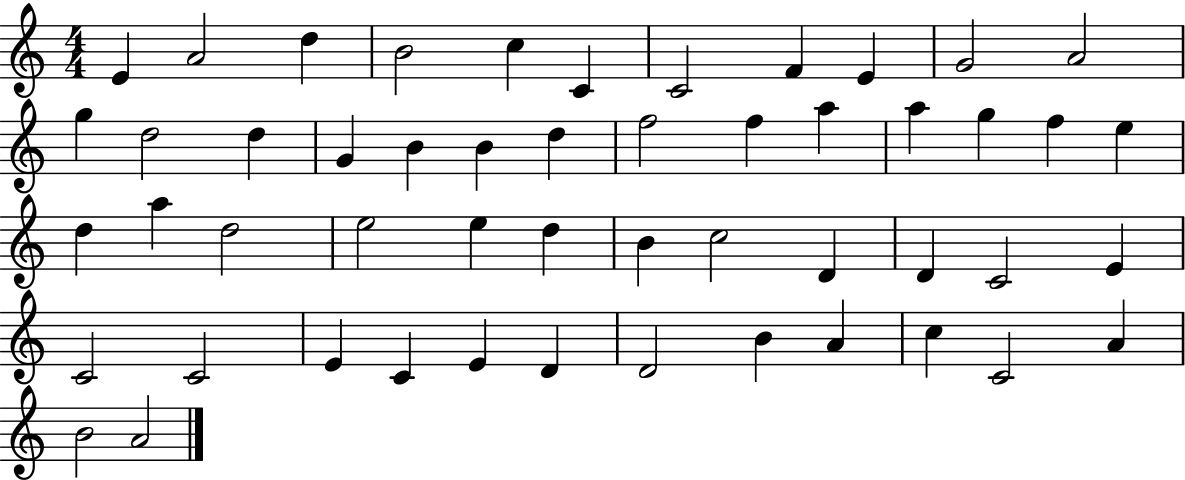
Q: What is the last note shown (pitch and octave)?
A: A4